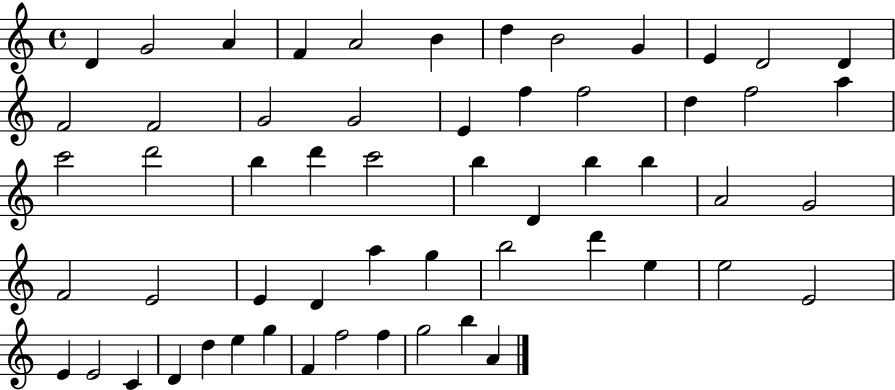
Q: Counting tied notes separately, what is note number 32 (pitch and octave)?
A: A4